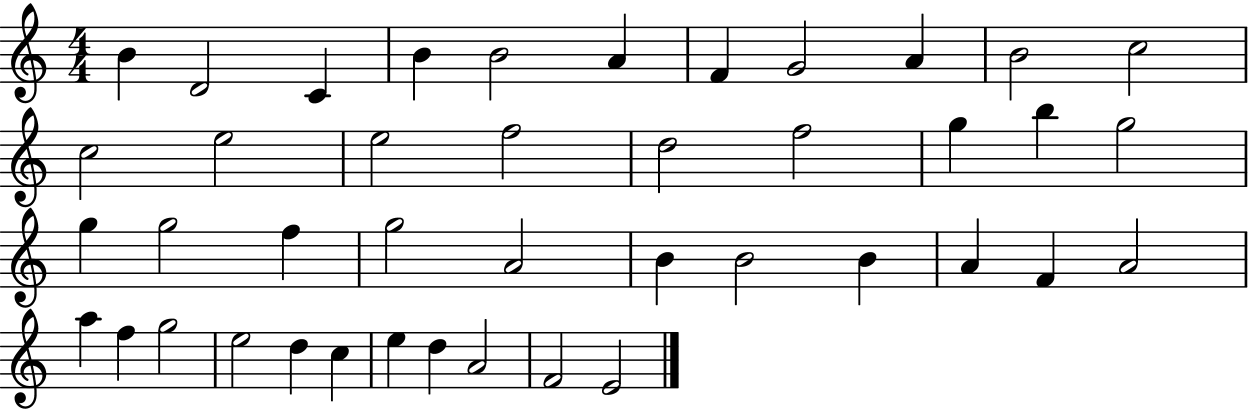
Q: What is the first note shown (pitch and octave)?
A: B4